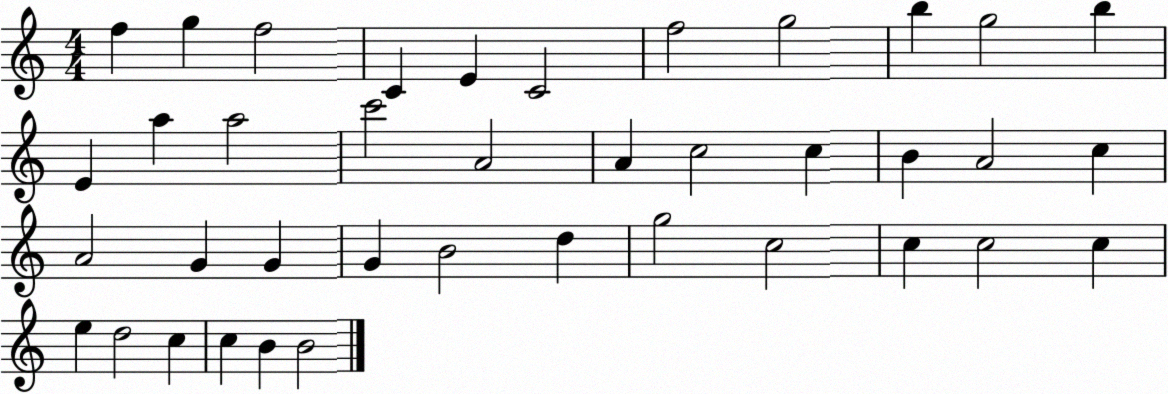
X:1
T:
M:4/4
L:1/8
K:C
f2 g2 f4 | C2 E2 C4 | f4 g4 | b2 g4 b2 |
E2 a2 a4 | c'4 A4 | A2 c4 c2 | B2 A4 c2 |
A4 G2 G2 | G2 B4 d2 | g4 c4 | c2 c4 c2 |
e2 d4 c2 | c2 B2 B4 |]